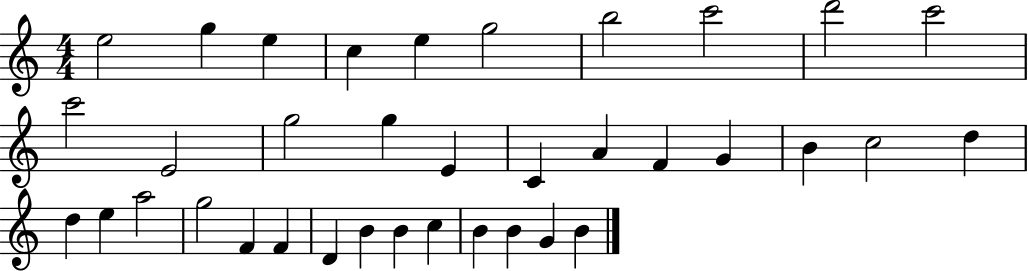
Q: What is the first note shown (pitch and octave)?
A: E5